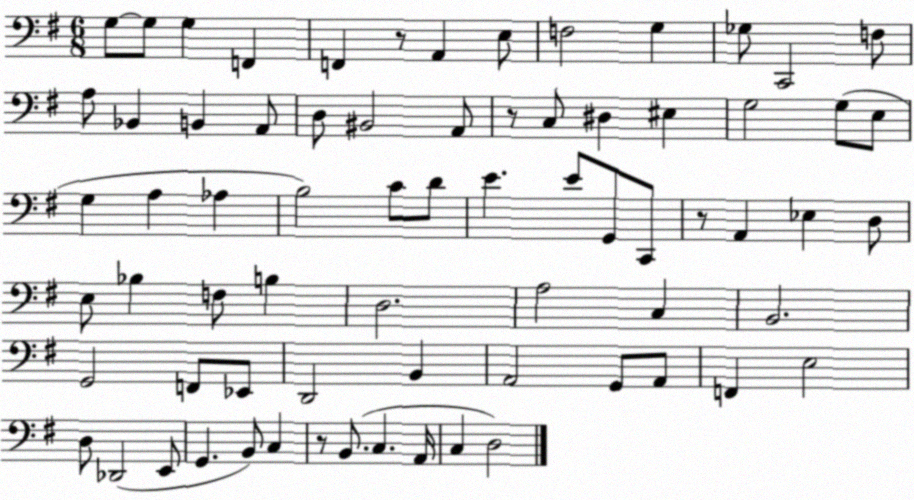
X:1
T:
M:6/8
L:1/8
K:G clef=bass
G,- G, G,2 =F,,2 | =F,,2 z A,,2 E, | =F,4 G,2 | _G, C,,4 =F, |
A, _B,,2 =B,,2 A,, | D, ^B,,4 A,, | z C, ^D,2 ^E,2 | G,4 (G, E, |
G,2 A,2 _A,2 | B,4) C D | E3 E G,, C,, | z A,,2 _E,2 D, |
E, _B,2 =F, =B,2 | D,6 | A,4 C,2 | B,,6 |
G,,4 =F,, _E,, | D,,4 B,,2 | A,,4 G,, A,, | =F,,2 E,4 |
D, (_D,,4 E,, | G,,3 B,,) C,2 | z (B,,3/2 C,3 A,,/2 | C,2 D,4) |]